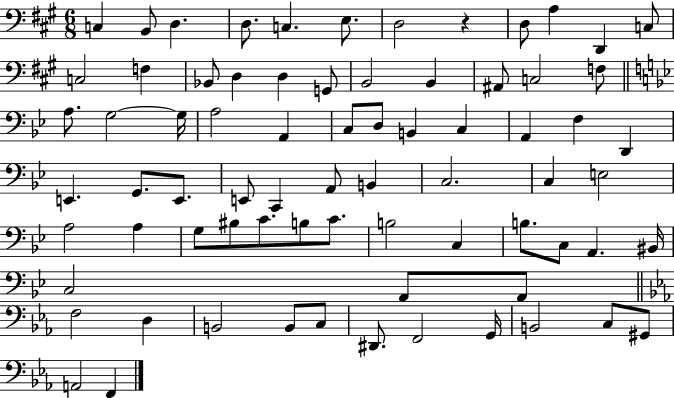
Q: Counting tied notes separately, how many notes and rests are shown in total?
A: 74